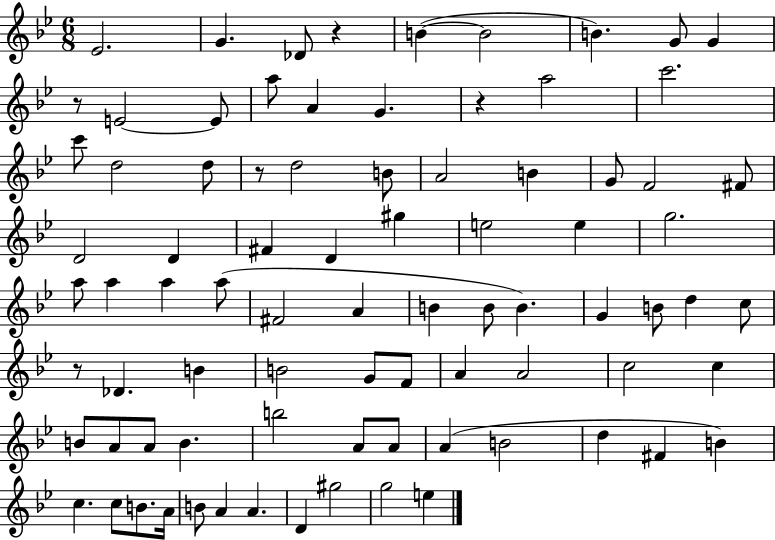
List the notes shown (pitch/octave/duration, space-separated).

Eb4/h. G4/q. Db4/e R/q B4/q B4/h B4/q. G4/e G4/q R/e E4/h E4/e A5/e A4/q G4/q. R/q A5/h C6/h. C6/e D5/h D5/e R/e D5/h B4/e A4/h B4/q G4/e F4/h F#4/e D4/h D4/q F#4/q D4/q G#5/q E5/h E5/q G5/h. A5/e A5/q A5/q A5/e F#4/h A4/q B4/q B4/e B4/q. G4/q B4/e D5/q C5/e R/e Db4/q. B4/q B4/h G4/e F4/e A4/q A4/h C5/h C5/q B4/e A4/e A4/e B4/q. B5/h A4/e A4/e A4/q B4/h D5/q F#4/q B4/q C5/q. C5/e B4/e. A4/s B4/e A4/q A4/q. D4/q G#5/h G5/h E5/q